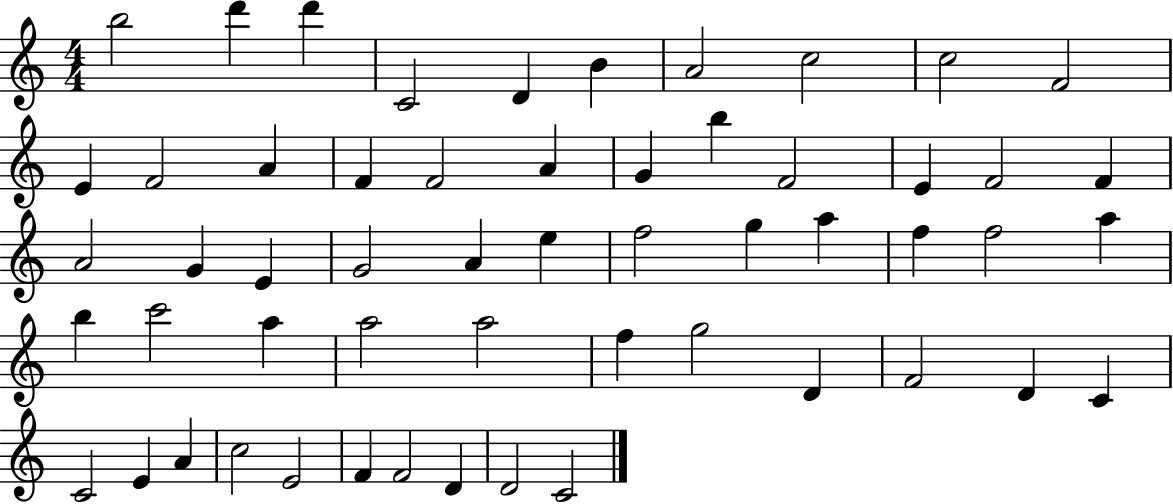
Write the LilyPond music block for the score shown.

{
  \clef treble
  \numericTimeSignature
  \time 4/4
  \key c \major
  b''2 d'''4 d'''4 | c'2 d'4 b'4 | a'2 c''2 | c''2 f'2 | \break e'4 f'2 a'4 | f'4 f'2 a'4 | g'4 b''4 f'2 | e'4 f'2 f'4 | \break a'2 g'4 e'4 | g'2 a'4 e''4 | f''2 g''4 a''4 | f''4 f''2 a''4 | \break b''4 c'''2 a''4 | a''2 a''2 | f''4 g''2 d'4 | f'2 d'4 c'4 | \break c'2 e'4 a'4 | c''2 e'2 | f'4 f'2 d'4 | d'2 c'2 | \break \bar "|."
}